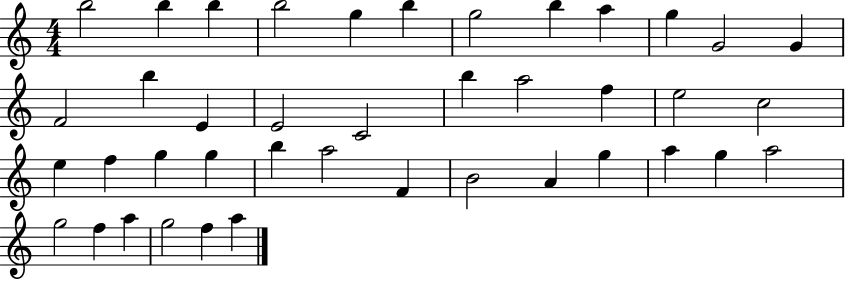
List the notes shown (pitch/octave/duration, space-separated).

B5/h B5/q B5/q B5/h G5/q B5/q G5/h B5/q A5/q G5/q G4/h G4/q F4/h B5/q E4/q E4/h C4/h B5/q A5/h F5/q E5/h C5/h E5/q F5/q G5/q G5/q B5/q A5/h F4/q B4/h A4/q G5/q A5/q G5/q A5/h G5/h F5/q A5/q G5/h F5/q A5/q